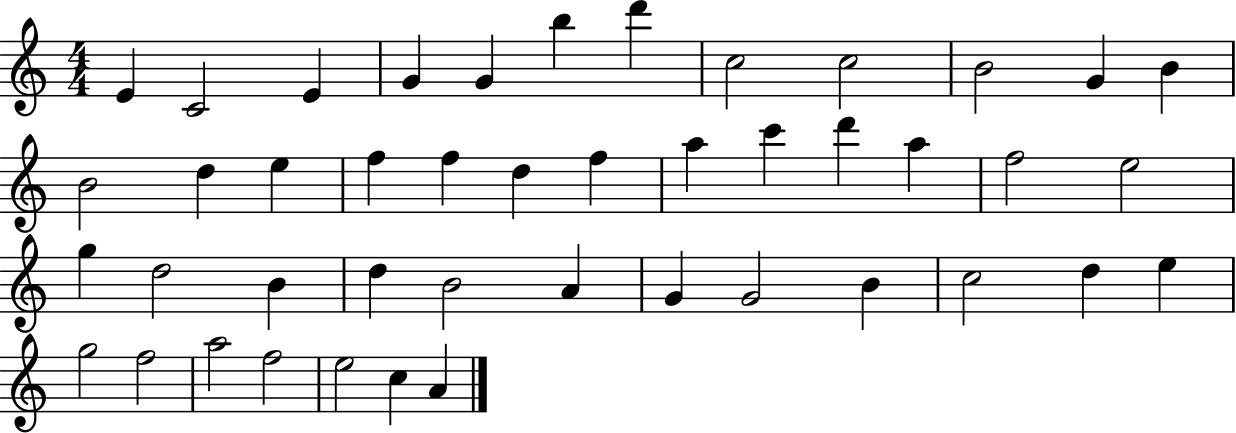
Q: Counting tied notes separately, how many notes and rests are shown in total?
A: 44